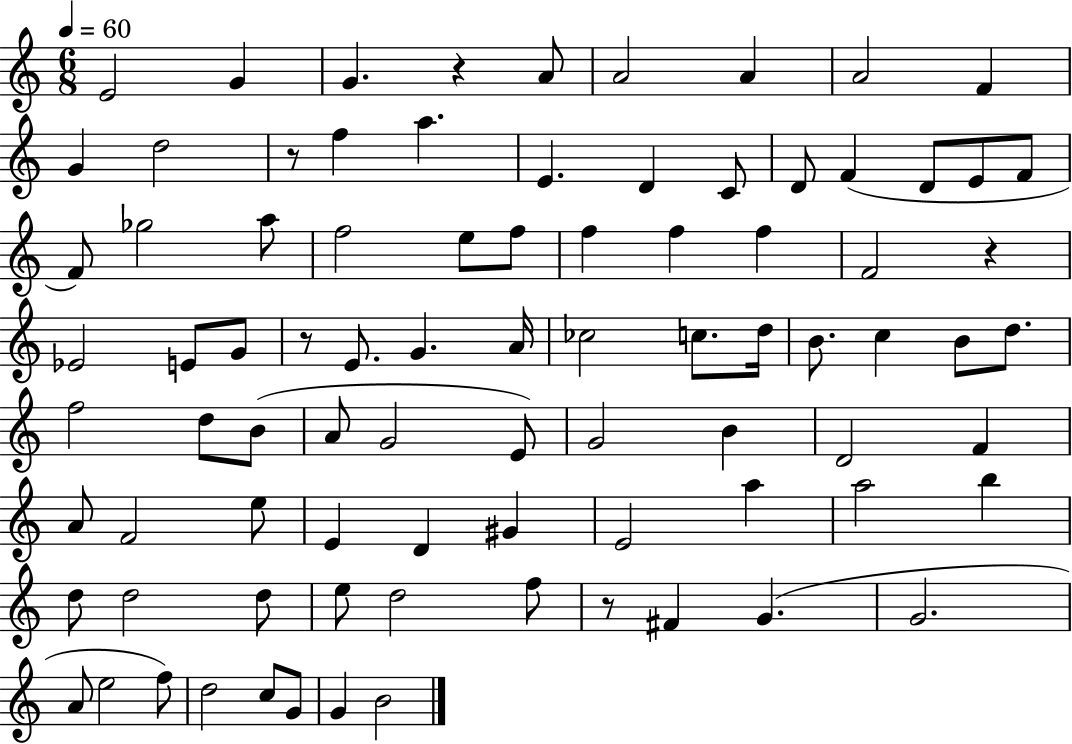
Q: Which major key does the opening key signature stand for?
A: C major